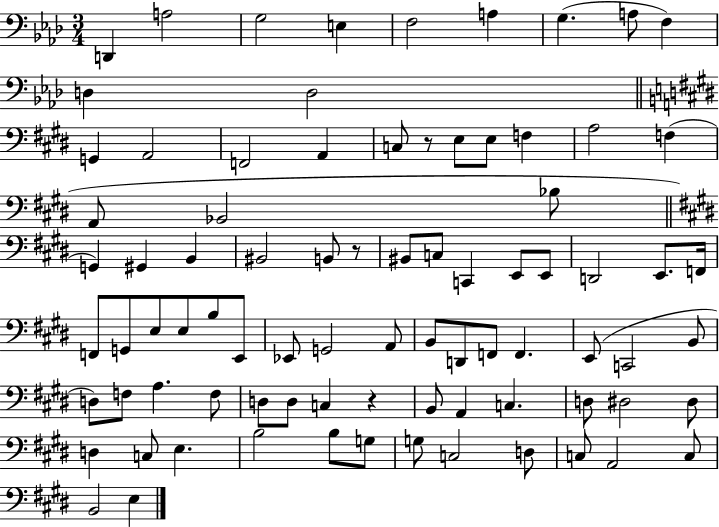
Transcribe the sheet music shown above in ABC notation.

X:1
T:
M:3/4
L:1/8
K:Ab clef=bass
=D,,2 =A,4 | G,4 =E,2 | F,4 =A,2 | (G,3 =A, F,2) |
=D,2 =D,4 ||
K:E clef=bass
=G,,2 A,,4 | =F,,4 A,,2 | =C, z E, E, =F,2 | A,4 (=F,2 |
A,, _B,,4 _B, ||
K:E clef=bass
=G,,2) ^G,,2 B,,2 | ^B,,4 =B,, z | ^B,, =C, =C,,2 E,, E,, | =D,,4 E,,3/2 =F,,/2 |
=F,, =G,, E, E, B, E,, | _E,, =G,,4 A,, | B,, =D,, =F,, =F,,3 | (E,, =C,,4 B,, |
=D,) =F, A,3 =F, | =D, =D, =C,2 z2 | B,, A,,2 =C,3 | =D, ^D,4 ^D, |
=D,2 =C, E,3 | B,4 B, =G, | =G, =C,4 =D, | =C, A,,4 =C, |
B,,4 E,2 |]